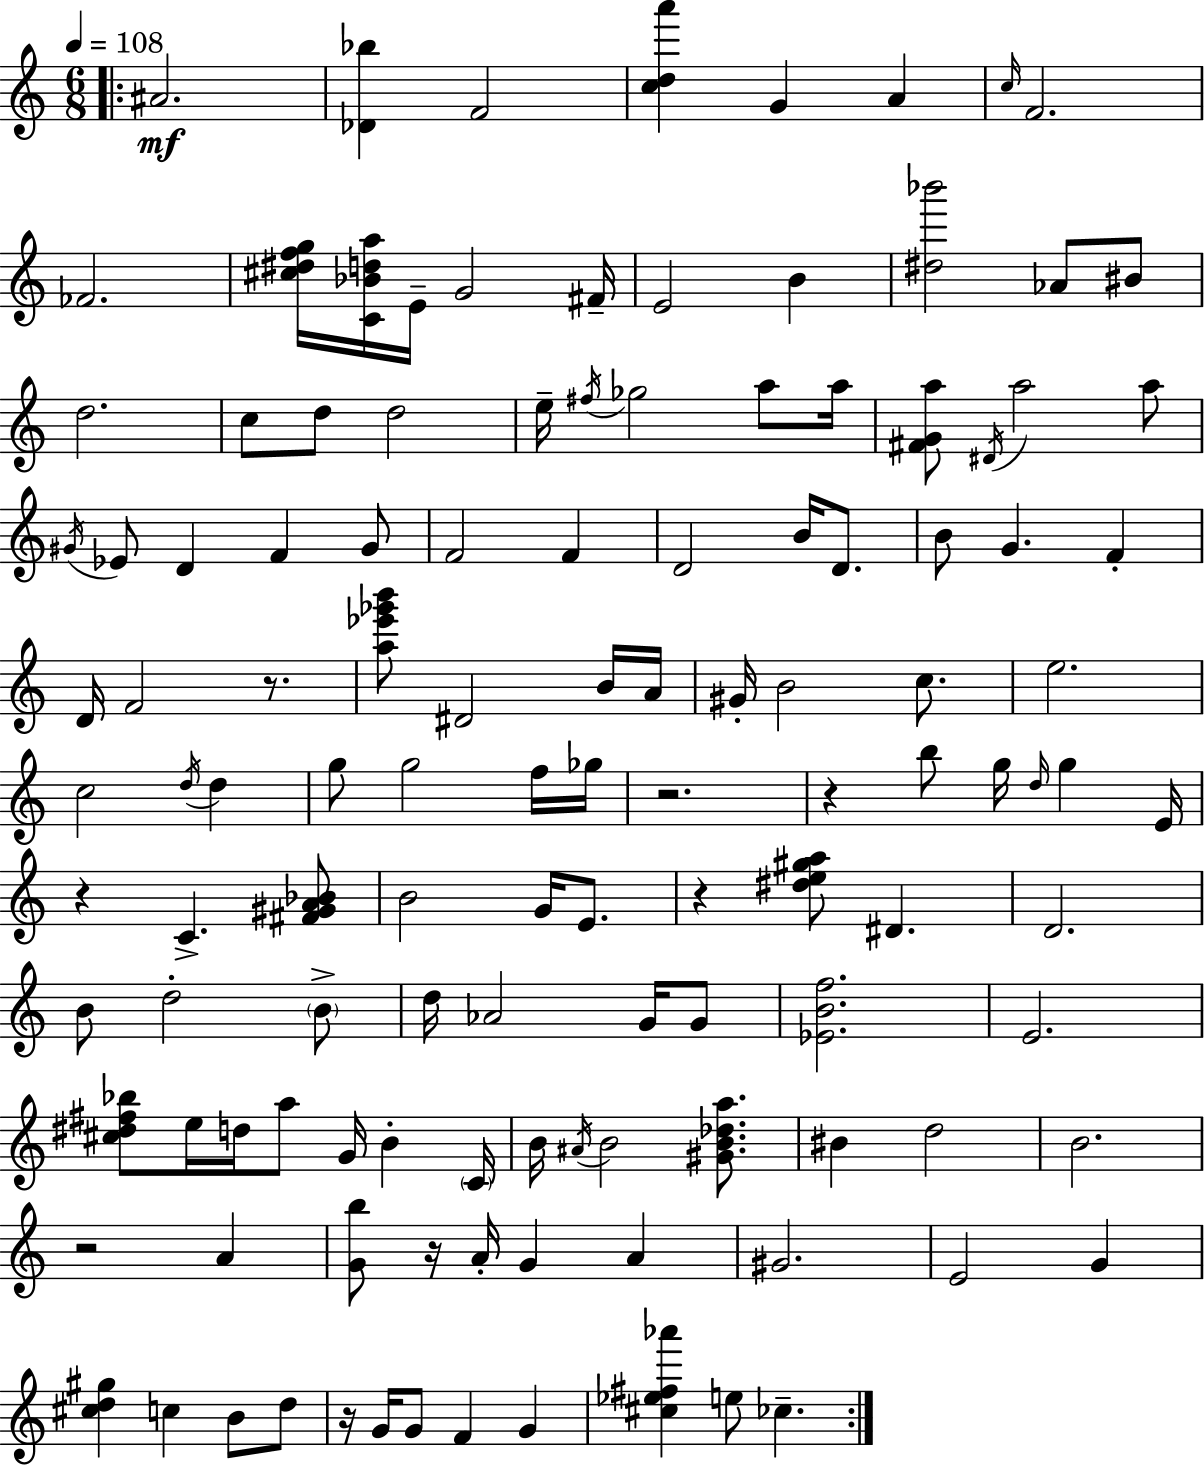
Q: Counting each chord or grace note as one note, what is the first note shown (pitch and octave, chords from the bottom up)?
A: A#4